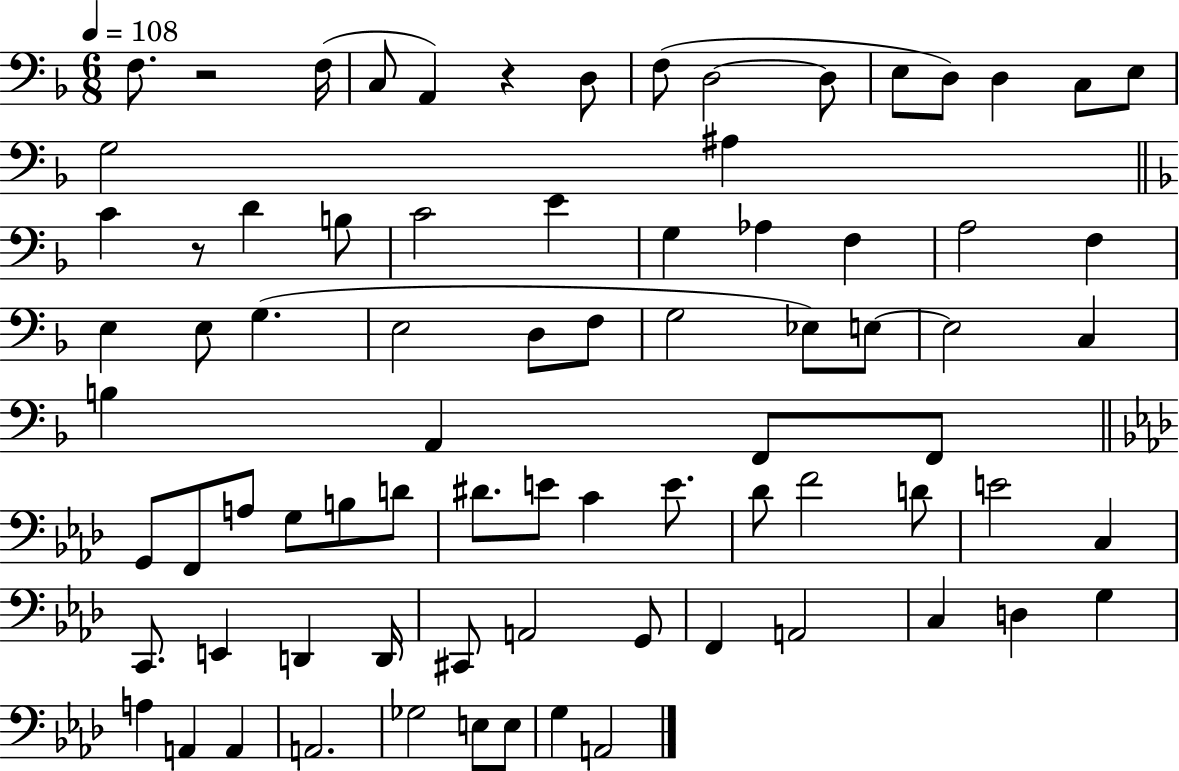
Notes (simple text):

F3/e. R/h F3/s C3/e A2/q R/q D3/e F3/e D3/h D3/e E3/e D3/e D3/q C3/e E3/e G3/h A#3/q C4/q R/e D4/q B3/e C4/h E4/q G3/q Ab3/q F3/q A3/h F3/q E3/q E3/e G3/q. E3/h D3/e F3/e G3/h Eb3/e E3/e E3/h C3/q B3/q A2/q F2/e F2/e G2/e F2/e A3/e G3/e B3/e D4/e D#4/e. E4/e C4/q E4/e. Db4/e F4/h D4/e E4/h C3/q C2/e. E2/q D2/q D2/s C#2/e A2/h G2/e F2/q A2/h C3/q D3/q G3/q A3/q A2/q A2/q A2/h. Gb3/h E3/e E3/e G3/q A2/h